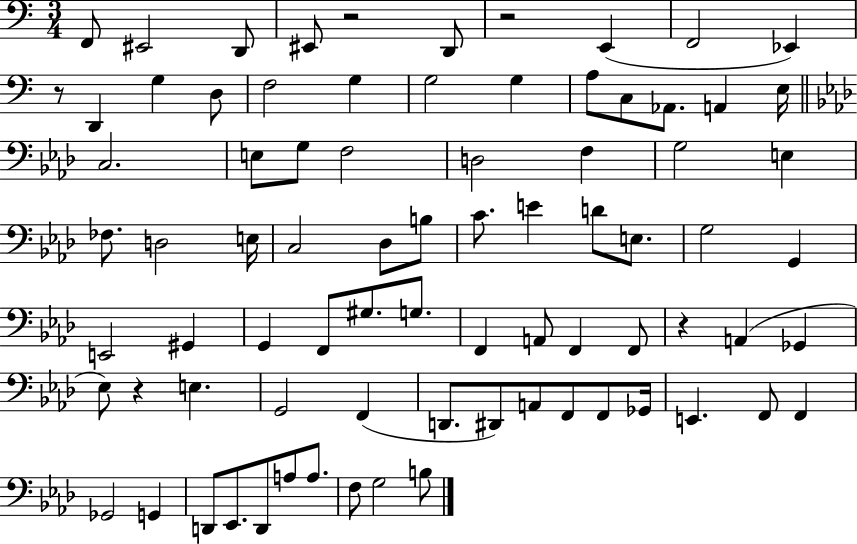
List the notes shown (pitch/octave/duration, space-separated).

F2/e E#2/h D2/e E#2/e R/h D2/e R/h E2/q F2/h Eb2/q R/e D2/q G3/q D3/e F3/h G3/q G3/h G3/q A3/e C3/e Ab2/e. A2/q E3/s C3/h. E3/e G3/e F3/h D3/h F3/q G3/h E3/q Fb3/e. D3/h E3/s C3/h Db3/e B3/e C4/e. E4/q D4/e E3/e. G3/h G2/q E2/h G#2/q G2/q F2/e G#3/e. G3/e. F2/q A2/e F2/q F2/e R/q A2/q Gb2/q Eb3/e R/q E3/q. G2/h F2/q D2/e. D#2/e A2/e F2/e F2/e Gb2/s E2/q. F2/e F2/q Gb2/h G2/q D2/e Eb2/e. D2/e A3/e A3/e. F3/e G3/h B3/e